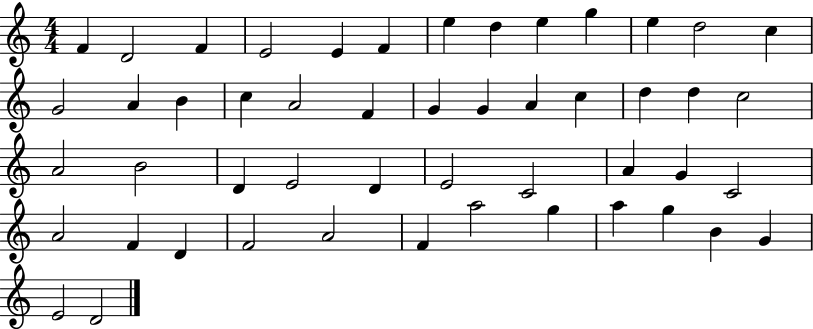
{
  \clef treble
  \numericTimeSignature
  \time 4/4
  \key c \major
  f'4 d'2 f'4 | e'2 e'4 f'4 | e''4 d''4 e''4 g''4 | e''4 d''2 c''4 | \break g'2 a'4 b'4 | c''4 a'2 f'4 | g'4 g'4 a'4 c''4 | d''4 d''4 c''2 | \break a'2 b'2 | d'4 e'2 d'4 | e'2 c'2 | a'4 g'4 c'2 | \break a'2 f'4 d'4 | f'2 a'2 | f'4 a''2 g''4 | a''4 g''4 b'4 g'4 | \break e'2 d'2 | \bar "|."
}